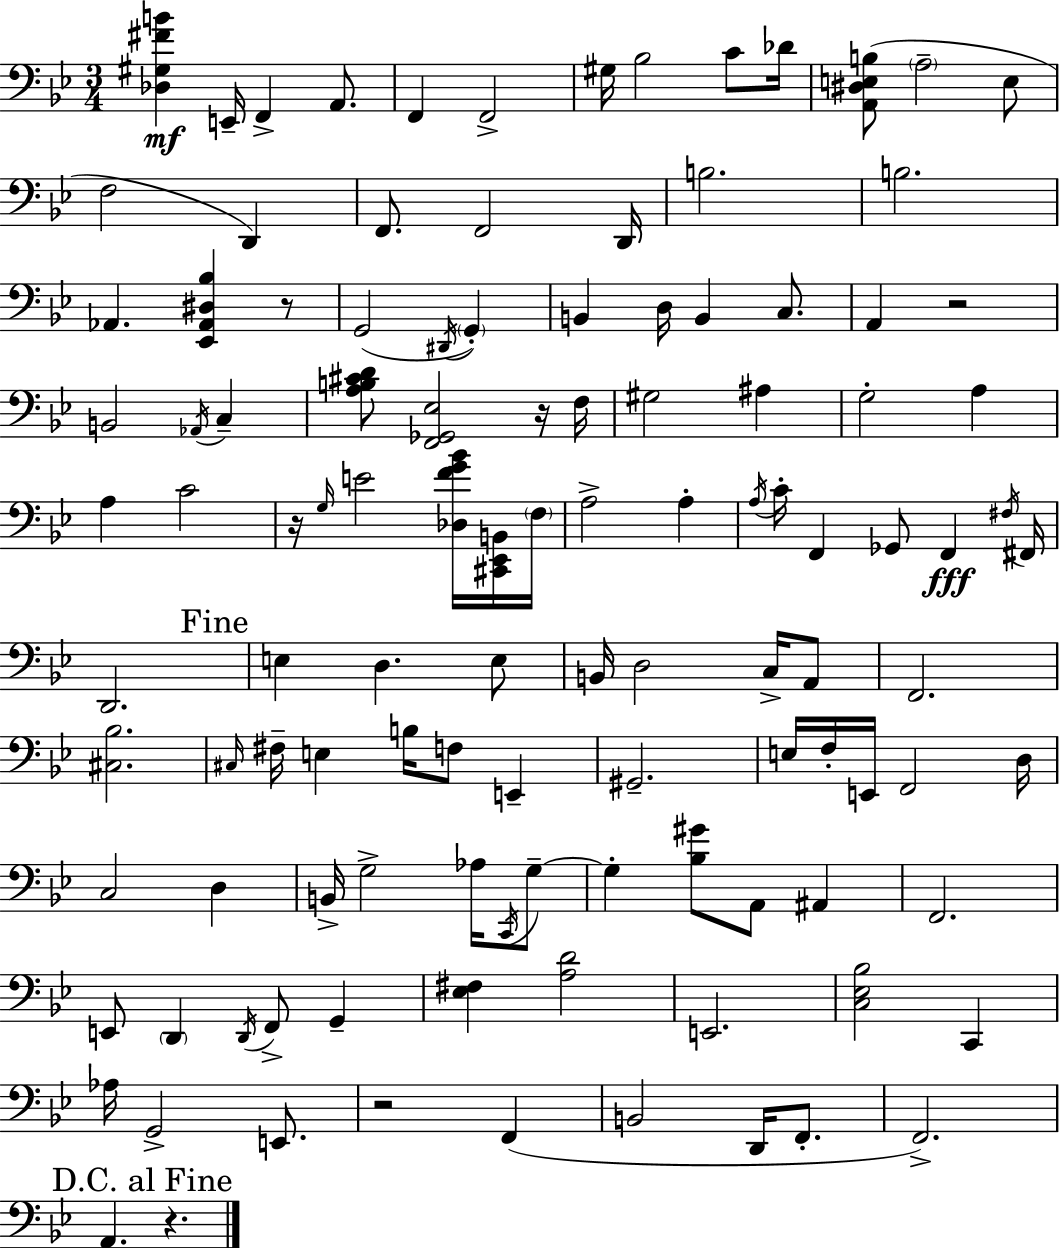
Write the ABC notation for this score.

X:1
T:
M:3/4
L:1/8
K:Gm clef=bass
!mf![_D,^G,^F=B]2 !tenuto!=E,,/2 !accent!=F,,2 A,,3/2 | F,,2 !accent!F,,4 | ^G,/2 B,4 C _D/2 | ([A,,^D,=E,=B,] !tenuto!A,4 =E, |
F,4 D,,2) | F,,3/2 F,,4 D,,/2 | =B,6 | =B,6 |
_A,,3 [E,,_A,,^D,B,]2 z | (G,,4 {/^D,,/2} .G,,2) | =B,,2 D,/2 =B,,2 C,3/2 | A,,2 z4 |
=B,,4 {/_A,,/2} !tenuto!C,2 | [A,=B,^CD] [F,,_G,,E,]4 z/2 F,/2 | ^G,4 ^A,2 | .G,4 A,2 |
A,2 C4 | z/2 {G,/2} =E4 [_D,FGB]/2 [^C,,_E,,=B,,]/2 F,/2 | !accent!A,4 .A,2 | {/A,/2} .C/2 F,,2 _G,, !fff!F,,2 {/^F,/2} ^F,,/2 |
D,,6 "^Fine"| =E,2 D,3 =E, | =B,,/2 D,4 !accent!C,/2 A,, | F,,6 |
[^C,B,]6 | {^C,/2} !tenuto!^F,/2 =E,2 =B,/2 =F, !tenuto!=E,,2 | !tenuto!^G,,6 | =E,/2 .F,/2 =E,,/2 F,,4 D,/2 |
C,4 D,2 | !accent!=B,,/2 !accent!G,4 _A,/2 {/C,,/2} !tenuto!G,- | .G,2 [B,^G] A,, ^A,,2 | F,,6 |
=E,, D,,2 {/D,,/2} !accent!F,, !tenuto!G,,2 | [E,^F,]2 [A,D]4 | =E,,6 | [C,E,B,]4 C,,2 |
_A,/2 !accent!G,,4 =E,,3/2 | z4 (F,,2 | =B,,4 D,,/2 .F,,3/2 | !accent!F,,6) |
A,,3 z3 "^D.C. al Fine"|]